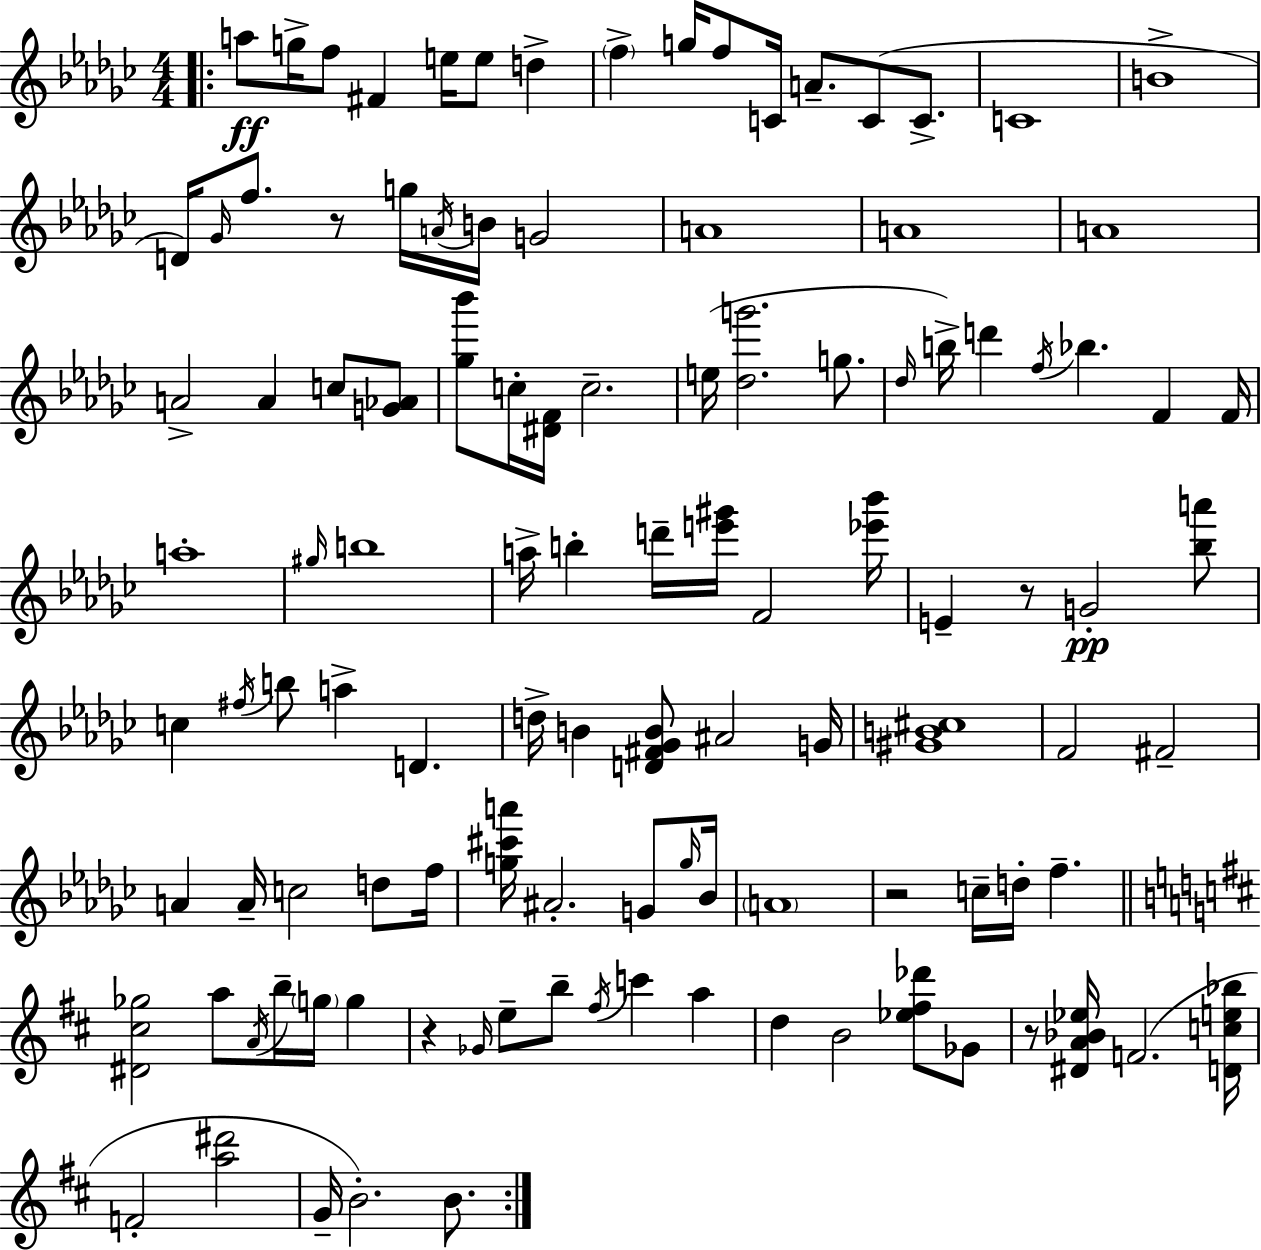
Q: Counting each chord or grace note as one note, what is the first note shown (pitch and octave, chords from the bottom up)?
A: A5